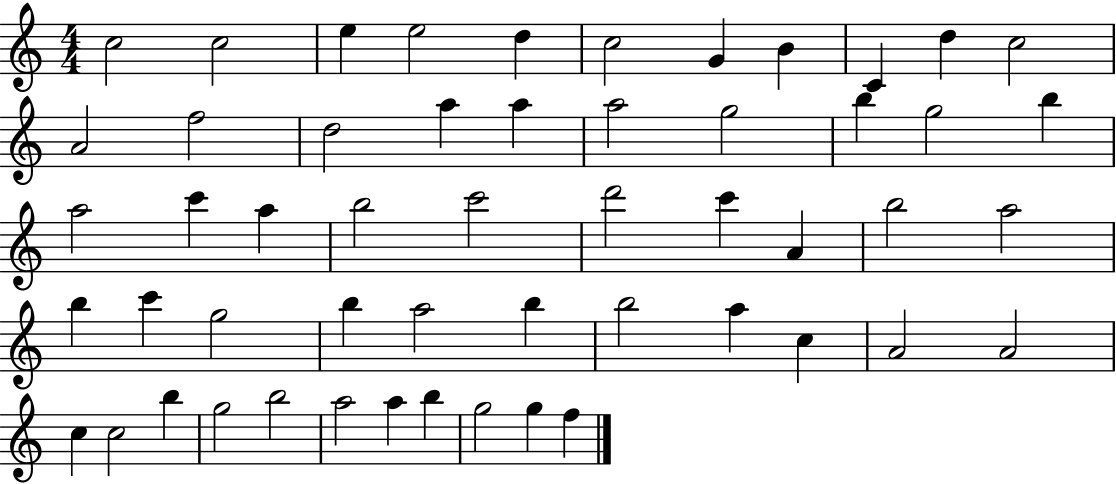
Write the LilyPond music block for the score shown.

{
  \clef treble
  \numericTimeSignature
  \time 4/4
  \key c \major
  c''2 c''2 | e''4 e''2 d''4 | c''2 g'4 b'4 | c'4 d''4 c''2 | \break a'2 f''2 | d''2 a''4 a''4 | a''2 g''2 | b''4 g''2 b''4 | \break a''2 c'''4 a''4 | b''2 c'''2 | d'''2 c'''4 a'4 | b''2 a''2 | \break b''4 c'''4 g''2 | b''4 a''2 b''4 | b''2 a''4 c''4 | a'2 a'2 | \break c''4 c''2 b''4 | g''2 b''2 | a''2 a''4 b''4 | g''2 g''4 f''4 | \break \bar "|."
}